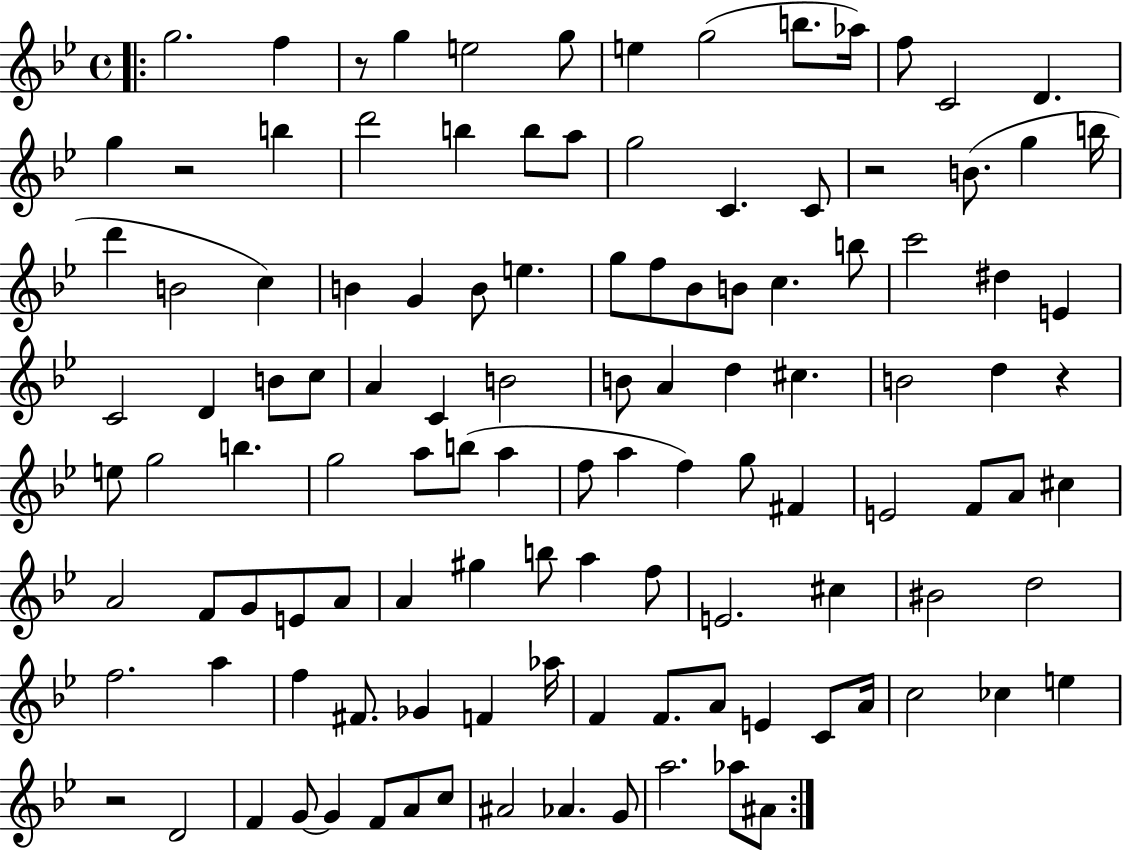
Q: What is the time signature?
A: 4/4